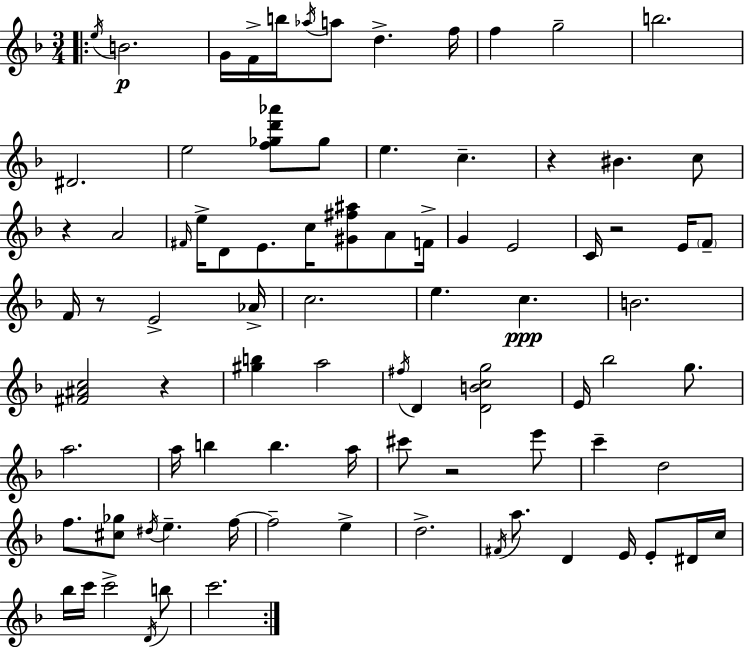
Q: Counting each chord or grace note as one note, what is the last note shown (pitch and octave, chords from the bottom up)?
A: C6